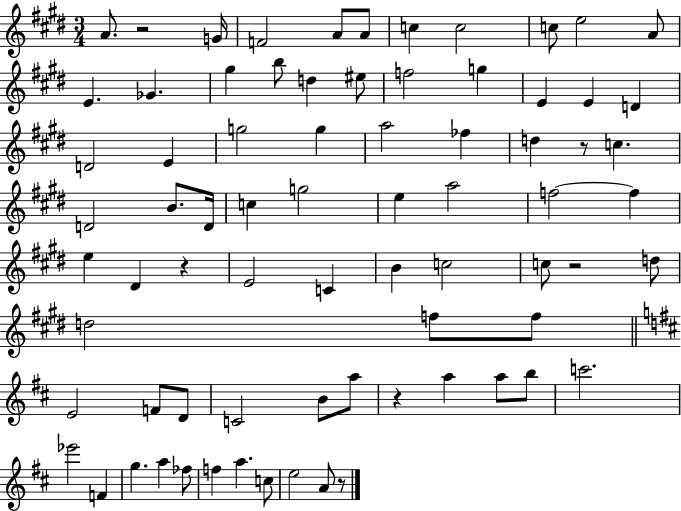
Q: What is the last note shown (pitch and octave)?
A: A4